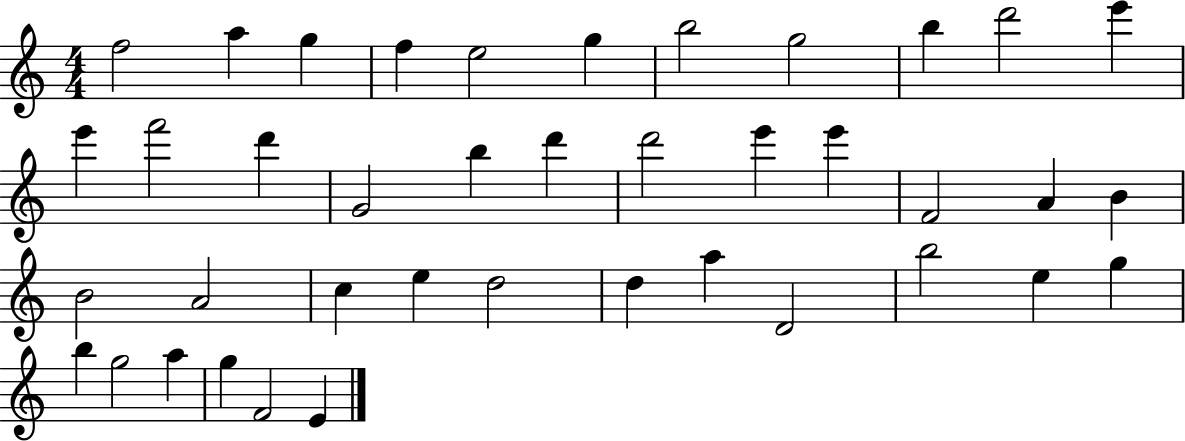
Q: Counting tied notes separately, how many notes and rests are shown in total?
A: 40